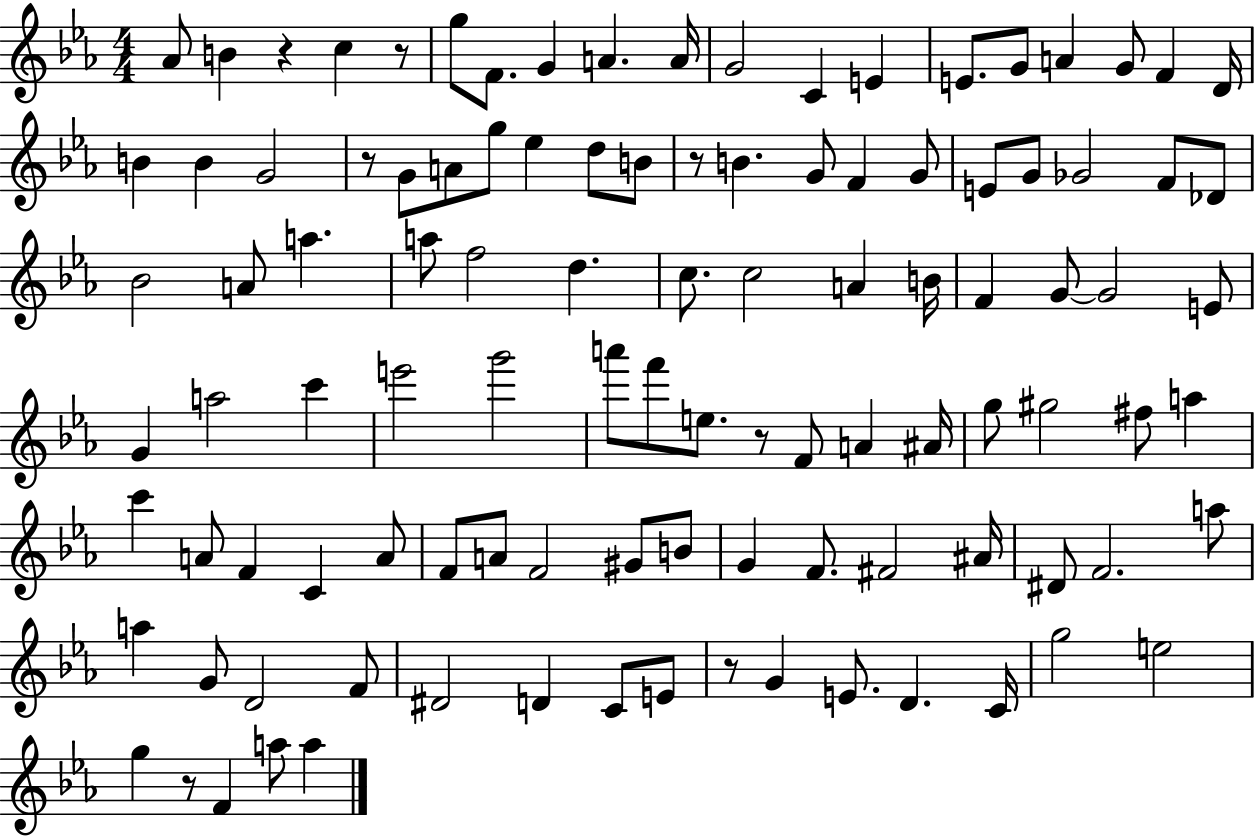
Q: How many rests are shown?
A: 7